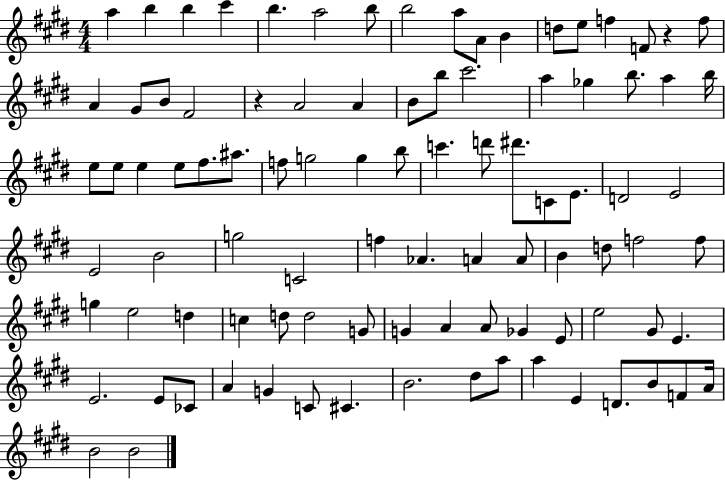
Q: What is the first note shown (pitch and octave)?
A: A5